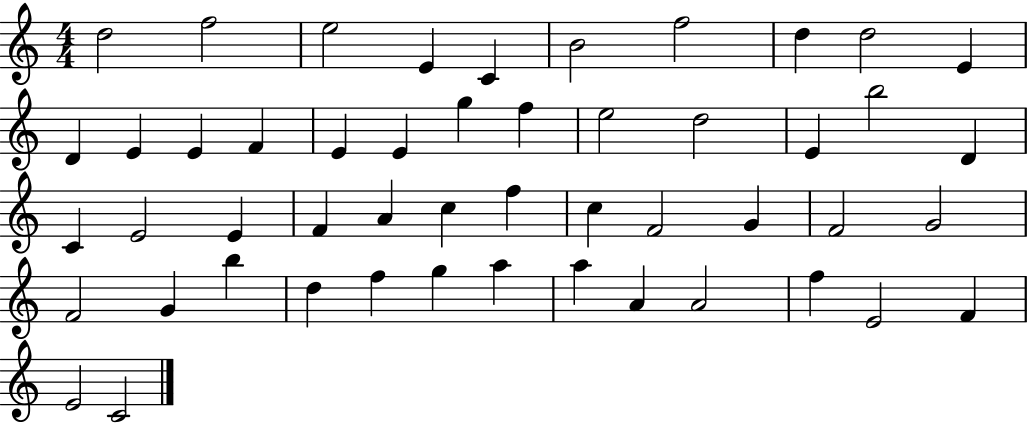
D5/h F5/h E5/h E4/q C4/q B4/h F5/h D5/q D5/h E4/q D4/q E4/q E4/q F4/q E4/q E4/q G5/q F5/q E5/h D5/h E4/q B5/h D4/q C4/q E4/h E4/q F4/q A4/q C5/q F5/q C5/q F4/h G4/q F4/h G4/h F4/h G4/q B5/q D5/q F5/q G5/q A5/q A5/q A4/q A4/h F5/q E4/h F4/q E4/h C4/h